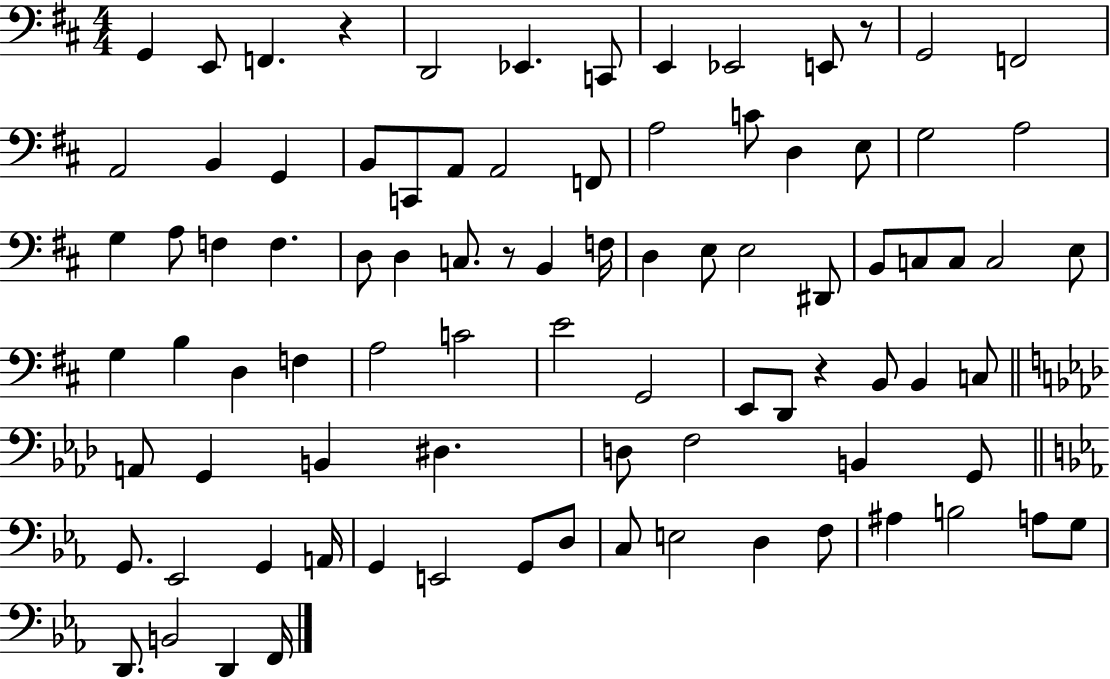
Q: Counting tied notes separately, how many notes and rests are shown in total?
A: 88